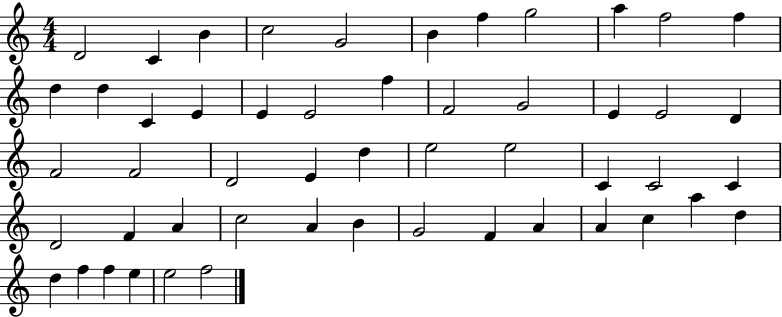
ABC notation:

X:1
T:
M:4/4
L:1/8
K:C
D4 C2 B2 | c4 G4 | B2 f2 g4 | a2 f4 f2 |
d2 d2 C2 E2 | E2 E4 f2 | F4 G4 | E2 E4 D2 |
F4 F4 | D4 E2 d2 | e4 e4 | C2 C4 C2 |
D4 F2 A2 | c4 A2 B2 | G4 F2 A2 | A2 c2 a2 d2 |
d2 f2 f2 e2 | e4 f4 |]